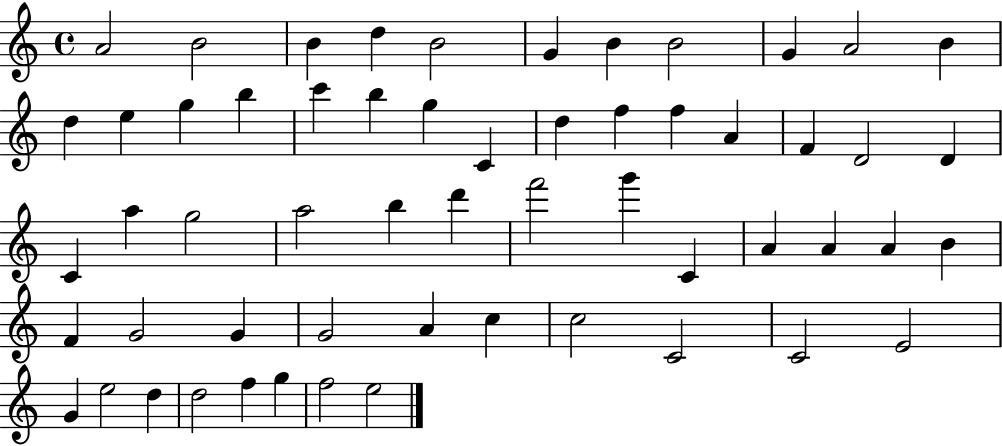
A4/h B4/h B4/q D5/q B4/h G4/q B4/q B4/h G4/q A4/h B4/q D5/q E5/q G5/q B5/q C6/q B5/q G5/q C4/q D5/q F5/q F5/q A4/q F4/q D4/h D4/q C4/q A5/q G5/h A5/h B5/q D6/q F6/h G6/q C4/q A4/q A4/q A4/q B4/q F4/q G4/h G4/q G4/h A4/q C5/q C5/h C4/h C4/h E4/h G4/q E5/h D5/q D5/h F5/q G5/q F5/h E5/h